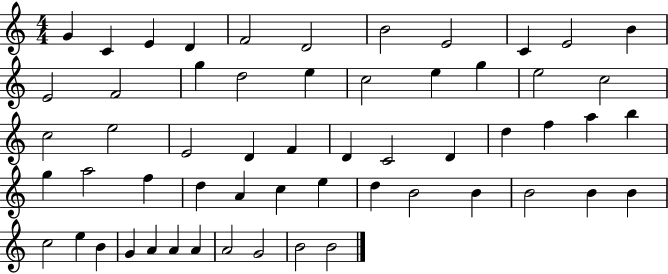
{
  \clef treble
  \numericTimeSignature
  \time 4/4
  \key c \major
  g'4 c'4 e'4 d'4 | f'2 d'2 | b'2 e'2 | c'4 e'2 b'4 | \break e'2 f'2 | g''4 d''2 e''4 | c''2 e''4 g''4 | e''2 c''2 | \break c''2 e''2 | e'2 d'4 f'4 | d'4 c'2 d'4 | d''4 f''4 a''4 b''4 | \break g''4 a''2 f''4 | d''4 a'4 c''4 e''4 | d''4 b'2 b'4 | b'2 b'4 b'4 | \break c''2 e''4 b'4 | g'4 a'4 a'4 a'4 | a'2 g'2 | b'2 b'2 | \break \bar "|."
}